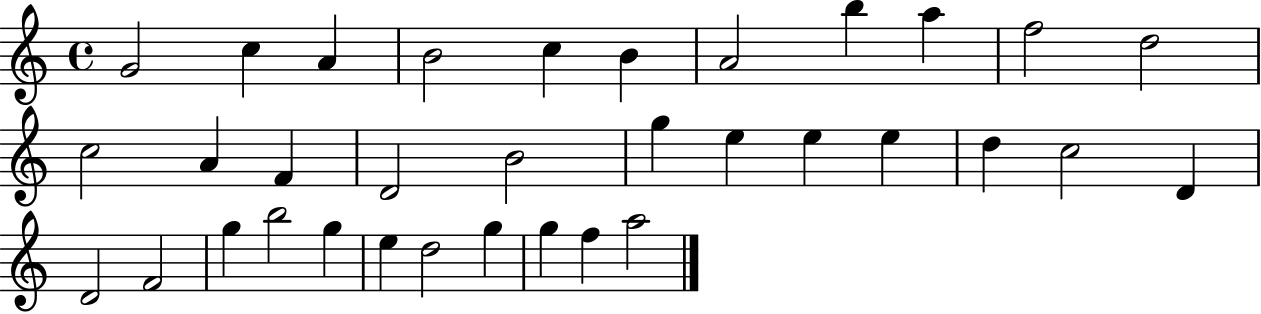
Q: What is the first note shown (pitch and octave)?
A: G4